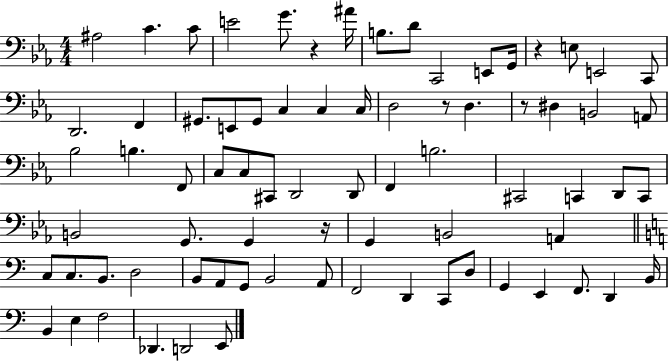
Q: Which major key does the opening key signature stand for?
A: Eb major